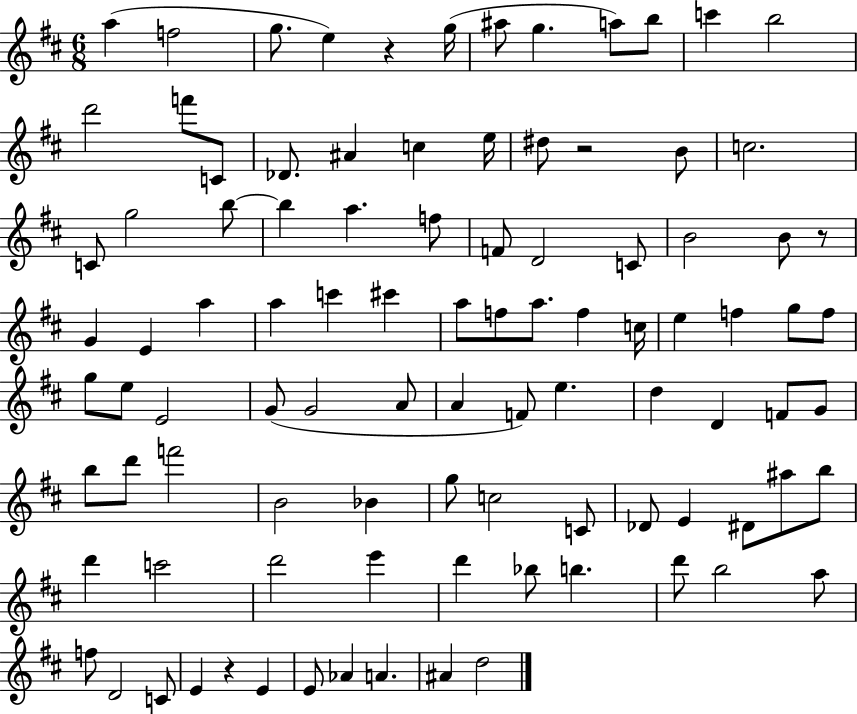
{
  \clef treble
  \numericTimeSignature
  \time 6/8
  \key d \major
  a''4( f''2 | g''8. e''4) r4 g''16( | ais''8 g''4. a''8) b''8 | c'''4 b''2 | \break d'''2 f'''8 c'8 | des'8. ais'4 c''4 e''16 | dis''8 r2 b'8 | c''2. | \break c'8 g''2 b''8~ | b''4 a''4. f''8 | f'8 d'2 c'8 | b'2 b'8 r8 | \break g'4 e'4 a''4 | a''4 c'''4 cis'''4 | a''8 f''8 a''8. f''4 c''16 | e''4 f''4 g''8 f''8 | \break g''8 e''8 e'2 | g'8( g'2 a'8 | a'4 f'8) e''4. | d''4 d'4 f'8 g'8 | \break b''8 d'''8 f'''2 | b'2 bes'4 | g''8 c''2 c'8 | des'8 e'4 dis'8 ais''8 b''8 | \break d'''4 c'''2 | d'''2 e'''4 | d'''4 bes''8 b''4. | d'''8 b''2 a''8 | \break f''8 d'2 c'8 | e'4 r4 e'4 | e'8 aes'4 a'4. | ais'4 d''2 | \break \bar "|."
}